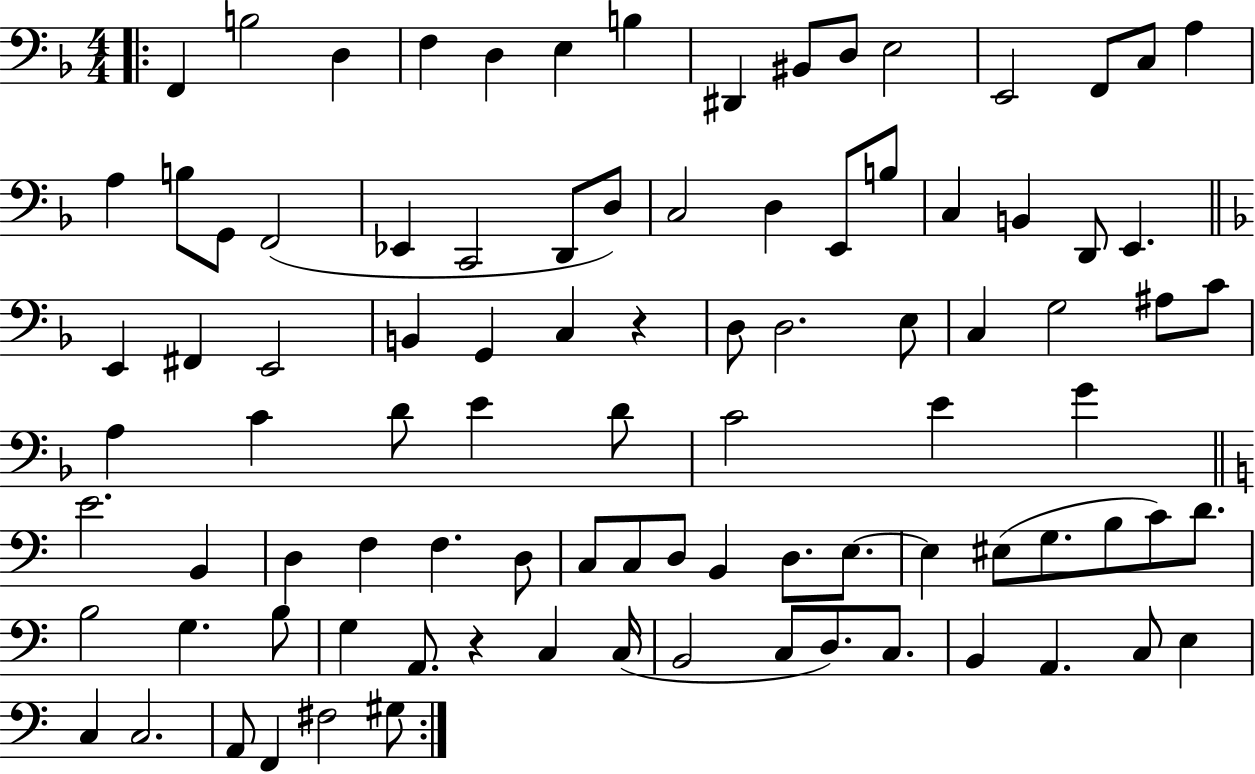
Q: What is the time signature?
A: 4/4